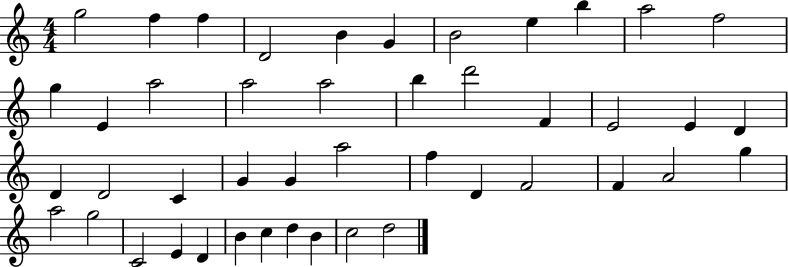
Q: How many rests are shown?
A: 0